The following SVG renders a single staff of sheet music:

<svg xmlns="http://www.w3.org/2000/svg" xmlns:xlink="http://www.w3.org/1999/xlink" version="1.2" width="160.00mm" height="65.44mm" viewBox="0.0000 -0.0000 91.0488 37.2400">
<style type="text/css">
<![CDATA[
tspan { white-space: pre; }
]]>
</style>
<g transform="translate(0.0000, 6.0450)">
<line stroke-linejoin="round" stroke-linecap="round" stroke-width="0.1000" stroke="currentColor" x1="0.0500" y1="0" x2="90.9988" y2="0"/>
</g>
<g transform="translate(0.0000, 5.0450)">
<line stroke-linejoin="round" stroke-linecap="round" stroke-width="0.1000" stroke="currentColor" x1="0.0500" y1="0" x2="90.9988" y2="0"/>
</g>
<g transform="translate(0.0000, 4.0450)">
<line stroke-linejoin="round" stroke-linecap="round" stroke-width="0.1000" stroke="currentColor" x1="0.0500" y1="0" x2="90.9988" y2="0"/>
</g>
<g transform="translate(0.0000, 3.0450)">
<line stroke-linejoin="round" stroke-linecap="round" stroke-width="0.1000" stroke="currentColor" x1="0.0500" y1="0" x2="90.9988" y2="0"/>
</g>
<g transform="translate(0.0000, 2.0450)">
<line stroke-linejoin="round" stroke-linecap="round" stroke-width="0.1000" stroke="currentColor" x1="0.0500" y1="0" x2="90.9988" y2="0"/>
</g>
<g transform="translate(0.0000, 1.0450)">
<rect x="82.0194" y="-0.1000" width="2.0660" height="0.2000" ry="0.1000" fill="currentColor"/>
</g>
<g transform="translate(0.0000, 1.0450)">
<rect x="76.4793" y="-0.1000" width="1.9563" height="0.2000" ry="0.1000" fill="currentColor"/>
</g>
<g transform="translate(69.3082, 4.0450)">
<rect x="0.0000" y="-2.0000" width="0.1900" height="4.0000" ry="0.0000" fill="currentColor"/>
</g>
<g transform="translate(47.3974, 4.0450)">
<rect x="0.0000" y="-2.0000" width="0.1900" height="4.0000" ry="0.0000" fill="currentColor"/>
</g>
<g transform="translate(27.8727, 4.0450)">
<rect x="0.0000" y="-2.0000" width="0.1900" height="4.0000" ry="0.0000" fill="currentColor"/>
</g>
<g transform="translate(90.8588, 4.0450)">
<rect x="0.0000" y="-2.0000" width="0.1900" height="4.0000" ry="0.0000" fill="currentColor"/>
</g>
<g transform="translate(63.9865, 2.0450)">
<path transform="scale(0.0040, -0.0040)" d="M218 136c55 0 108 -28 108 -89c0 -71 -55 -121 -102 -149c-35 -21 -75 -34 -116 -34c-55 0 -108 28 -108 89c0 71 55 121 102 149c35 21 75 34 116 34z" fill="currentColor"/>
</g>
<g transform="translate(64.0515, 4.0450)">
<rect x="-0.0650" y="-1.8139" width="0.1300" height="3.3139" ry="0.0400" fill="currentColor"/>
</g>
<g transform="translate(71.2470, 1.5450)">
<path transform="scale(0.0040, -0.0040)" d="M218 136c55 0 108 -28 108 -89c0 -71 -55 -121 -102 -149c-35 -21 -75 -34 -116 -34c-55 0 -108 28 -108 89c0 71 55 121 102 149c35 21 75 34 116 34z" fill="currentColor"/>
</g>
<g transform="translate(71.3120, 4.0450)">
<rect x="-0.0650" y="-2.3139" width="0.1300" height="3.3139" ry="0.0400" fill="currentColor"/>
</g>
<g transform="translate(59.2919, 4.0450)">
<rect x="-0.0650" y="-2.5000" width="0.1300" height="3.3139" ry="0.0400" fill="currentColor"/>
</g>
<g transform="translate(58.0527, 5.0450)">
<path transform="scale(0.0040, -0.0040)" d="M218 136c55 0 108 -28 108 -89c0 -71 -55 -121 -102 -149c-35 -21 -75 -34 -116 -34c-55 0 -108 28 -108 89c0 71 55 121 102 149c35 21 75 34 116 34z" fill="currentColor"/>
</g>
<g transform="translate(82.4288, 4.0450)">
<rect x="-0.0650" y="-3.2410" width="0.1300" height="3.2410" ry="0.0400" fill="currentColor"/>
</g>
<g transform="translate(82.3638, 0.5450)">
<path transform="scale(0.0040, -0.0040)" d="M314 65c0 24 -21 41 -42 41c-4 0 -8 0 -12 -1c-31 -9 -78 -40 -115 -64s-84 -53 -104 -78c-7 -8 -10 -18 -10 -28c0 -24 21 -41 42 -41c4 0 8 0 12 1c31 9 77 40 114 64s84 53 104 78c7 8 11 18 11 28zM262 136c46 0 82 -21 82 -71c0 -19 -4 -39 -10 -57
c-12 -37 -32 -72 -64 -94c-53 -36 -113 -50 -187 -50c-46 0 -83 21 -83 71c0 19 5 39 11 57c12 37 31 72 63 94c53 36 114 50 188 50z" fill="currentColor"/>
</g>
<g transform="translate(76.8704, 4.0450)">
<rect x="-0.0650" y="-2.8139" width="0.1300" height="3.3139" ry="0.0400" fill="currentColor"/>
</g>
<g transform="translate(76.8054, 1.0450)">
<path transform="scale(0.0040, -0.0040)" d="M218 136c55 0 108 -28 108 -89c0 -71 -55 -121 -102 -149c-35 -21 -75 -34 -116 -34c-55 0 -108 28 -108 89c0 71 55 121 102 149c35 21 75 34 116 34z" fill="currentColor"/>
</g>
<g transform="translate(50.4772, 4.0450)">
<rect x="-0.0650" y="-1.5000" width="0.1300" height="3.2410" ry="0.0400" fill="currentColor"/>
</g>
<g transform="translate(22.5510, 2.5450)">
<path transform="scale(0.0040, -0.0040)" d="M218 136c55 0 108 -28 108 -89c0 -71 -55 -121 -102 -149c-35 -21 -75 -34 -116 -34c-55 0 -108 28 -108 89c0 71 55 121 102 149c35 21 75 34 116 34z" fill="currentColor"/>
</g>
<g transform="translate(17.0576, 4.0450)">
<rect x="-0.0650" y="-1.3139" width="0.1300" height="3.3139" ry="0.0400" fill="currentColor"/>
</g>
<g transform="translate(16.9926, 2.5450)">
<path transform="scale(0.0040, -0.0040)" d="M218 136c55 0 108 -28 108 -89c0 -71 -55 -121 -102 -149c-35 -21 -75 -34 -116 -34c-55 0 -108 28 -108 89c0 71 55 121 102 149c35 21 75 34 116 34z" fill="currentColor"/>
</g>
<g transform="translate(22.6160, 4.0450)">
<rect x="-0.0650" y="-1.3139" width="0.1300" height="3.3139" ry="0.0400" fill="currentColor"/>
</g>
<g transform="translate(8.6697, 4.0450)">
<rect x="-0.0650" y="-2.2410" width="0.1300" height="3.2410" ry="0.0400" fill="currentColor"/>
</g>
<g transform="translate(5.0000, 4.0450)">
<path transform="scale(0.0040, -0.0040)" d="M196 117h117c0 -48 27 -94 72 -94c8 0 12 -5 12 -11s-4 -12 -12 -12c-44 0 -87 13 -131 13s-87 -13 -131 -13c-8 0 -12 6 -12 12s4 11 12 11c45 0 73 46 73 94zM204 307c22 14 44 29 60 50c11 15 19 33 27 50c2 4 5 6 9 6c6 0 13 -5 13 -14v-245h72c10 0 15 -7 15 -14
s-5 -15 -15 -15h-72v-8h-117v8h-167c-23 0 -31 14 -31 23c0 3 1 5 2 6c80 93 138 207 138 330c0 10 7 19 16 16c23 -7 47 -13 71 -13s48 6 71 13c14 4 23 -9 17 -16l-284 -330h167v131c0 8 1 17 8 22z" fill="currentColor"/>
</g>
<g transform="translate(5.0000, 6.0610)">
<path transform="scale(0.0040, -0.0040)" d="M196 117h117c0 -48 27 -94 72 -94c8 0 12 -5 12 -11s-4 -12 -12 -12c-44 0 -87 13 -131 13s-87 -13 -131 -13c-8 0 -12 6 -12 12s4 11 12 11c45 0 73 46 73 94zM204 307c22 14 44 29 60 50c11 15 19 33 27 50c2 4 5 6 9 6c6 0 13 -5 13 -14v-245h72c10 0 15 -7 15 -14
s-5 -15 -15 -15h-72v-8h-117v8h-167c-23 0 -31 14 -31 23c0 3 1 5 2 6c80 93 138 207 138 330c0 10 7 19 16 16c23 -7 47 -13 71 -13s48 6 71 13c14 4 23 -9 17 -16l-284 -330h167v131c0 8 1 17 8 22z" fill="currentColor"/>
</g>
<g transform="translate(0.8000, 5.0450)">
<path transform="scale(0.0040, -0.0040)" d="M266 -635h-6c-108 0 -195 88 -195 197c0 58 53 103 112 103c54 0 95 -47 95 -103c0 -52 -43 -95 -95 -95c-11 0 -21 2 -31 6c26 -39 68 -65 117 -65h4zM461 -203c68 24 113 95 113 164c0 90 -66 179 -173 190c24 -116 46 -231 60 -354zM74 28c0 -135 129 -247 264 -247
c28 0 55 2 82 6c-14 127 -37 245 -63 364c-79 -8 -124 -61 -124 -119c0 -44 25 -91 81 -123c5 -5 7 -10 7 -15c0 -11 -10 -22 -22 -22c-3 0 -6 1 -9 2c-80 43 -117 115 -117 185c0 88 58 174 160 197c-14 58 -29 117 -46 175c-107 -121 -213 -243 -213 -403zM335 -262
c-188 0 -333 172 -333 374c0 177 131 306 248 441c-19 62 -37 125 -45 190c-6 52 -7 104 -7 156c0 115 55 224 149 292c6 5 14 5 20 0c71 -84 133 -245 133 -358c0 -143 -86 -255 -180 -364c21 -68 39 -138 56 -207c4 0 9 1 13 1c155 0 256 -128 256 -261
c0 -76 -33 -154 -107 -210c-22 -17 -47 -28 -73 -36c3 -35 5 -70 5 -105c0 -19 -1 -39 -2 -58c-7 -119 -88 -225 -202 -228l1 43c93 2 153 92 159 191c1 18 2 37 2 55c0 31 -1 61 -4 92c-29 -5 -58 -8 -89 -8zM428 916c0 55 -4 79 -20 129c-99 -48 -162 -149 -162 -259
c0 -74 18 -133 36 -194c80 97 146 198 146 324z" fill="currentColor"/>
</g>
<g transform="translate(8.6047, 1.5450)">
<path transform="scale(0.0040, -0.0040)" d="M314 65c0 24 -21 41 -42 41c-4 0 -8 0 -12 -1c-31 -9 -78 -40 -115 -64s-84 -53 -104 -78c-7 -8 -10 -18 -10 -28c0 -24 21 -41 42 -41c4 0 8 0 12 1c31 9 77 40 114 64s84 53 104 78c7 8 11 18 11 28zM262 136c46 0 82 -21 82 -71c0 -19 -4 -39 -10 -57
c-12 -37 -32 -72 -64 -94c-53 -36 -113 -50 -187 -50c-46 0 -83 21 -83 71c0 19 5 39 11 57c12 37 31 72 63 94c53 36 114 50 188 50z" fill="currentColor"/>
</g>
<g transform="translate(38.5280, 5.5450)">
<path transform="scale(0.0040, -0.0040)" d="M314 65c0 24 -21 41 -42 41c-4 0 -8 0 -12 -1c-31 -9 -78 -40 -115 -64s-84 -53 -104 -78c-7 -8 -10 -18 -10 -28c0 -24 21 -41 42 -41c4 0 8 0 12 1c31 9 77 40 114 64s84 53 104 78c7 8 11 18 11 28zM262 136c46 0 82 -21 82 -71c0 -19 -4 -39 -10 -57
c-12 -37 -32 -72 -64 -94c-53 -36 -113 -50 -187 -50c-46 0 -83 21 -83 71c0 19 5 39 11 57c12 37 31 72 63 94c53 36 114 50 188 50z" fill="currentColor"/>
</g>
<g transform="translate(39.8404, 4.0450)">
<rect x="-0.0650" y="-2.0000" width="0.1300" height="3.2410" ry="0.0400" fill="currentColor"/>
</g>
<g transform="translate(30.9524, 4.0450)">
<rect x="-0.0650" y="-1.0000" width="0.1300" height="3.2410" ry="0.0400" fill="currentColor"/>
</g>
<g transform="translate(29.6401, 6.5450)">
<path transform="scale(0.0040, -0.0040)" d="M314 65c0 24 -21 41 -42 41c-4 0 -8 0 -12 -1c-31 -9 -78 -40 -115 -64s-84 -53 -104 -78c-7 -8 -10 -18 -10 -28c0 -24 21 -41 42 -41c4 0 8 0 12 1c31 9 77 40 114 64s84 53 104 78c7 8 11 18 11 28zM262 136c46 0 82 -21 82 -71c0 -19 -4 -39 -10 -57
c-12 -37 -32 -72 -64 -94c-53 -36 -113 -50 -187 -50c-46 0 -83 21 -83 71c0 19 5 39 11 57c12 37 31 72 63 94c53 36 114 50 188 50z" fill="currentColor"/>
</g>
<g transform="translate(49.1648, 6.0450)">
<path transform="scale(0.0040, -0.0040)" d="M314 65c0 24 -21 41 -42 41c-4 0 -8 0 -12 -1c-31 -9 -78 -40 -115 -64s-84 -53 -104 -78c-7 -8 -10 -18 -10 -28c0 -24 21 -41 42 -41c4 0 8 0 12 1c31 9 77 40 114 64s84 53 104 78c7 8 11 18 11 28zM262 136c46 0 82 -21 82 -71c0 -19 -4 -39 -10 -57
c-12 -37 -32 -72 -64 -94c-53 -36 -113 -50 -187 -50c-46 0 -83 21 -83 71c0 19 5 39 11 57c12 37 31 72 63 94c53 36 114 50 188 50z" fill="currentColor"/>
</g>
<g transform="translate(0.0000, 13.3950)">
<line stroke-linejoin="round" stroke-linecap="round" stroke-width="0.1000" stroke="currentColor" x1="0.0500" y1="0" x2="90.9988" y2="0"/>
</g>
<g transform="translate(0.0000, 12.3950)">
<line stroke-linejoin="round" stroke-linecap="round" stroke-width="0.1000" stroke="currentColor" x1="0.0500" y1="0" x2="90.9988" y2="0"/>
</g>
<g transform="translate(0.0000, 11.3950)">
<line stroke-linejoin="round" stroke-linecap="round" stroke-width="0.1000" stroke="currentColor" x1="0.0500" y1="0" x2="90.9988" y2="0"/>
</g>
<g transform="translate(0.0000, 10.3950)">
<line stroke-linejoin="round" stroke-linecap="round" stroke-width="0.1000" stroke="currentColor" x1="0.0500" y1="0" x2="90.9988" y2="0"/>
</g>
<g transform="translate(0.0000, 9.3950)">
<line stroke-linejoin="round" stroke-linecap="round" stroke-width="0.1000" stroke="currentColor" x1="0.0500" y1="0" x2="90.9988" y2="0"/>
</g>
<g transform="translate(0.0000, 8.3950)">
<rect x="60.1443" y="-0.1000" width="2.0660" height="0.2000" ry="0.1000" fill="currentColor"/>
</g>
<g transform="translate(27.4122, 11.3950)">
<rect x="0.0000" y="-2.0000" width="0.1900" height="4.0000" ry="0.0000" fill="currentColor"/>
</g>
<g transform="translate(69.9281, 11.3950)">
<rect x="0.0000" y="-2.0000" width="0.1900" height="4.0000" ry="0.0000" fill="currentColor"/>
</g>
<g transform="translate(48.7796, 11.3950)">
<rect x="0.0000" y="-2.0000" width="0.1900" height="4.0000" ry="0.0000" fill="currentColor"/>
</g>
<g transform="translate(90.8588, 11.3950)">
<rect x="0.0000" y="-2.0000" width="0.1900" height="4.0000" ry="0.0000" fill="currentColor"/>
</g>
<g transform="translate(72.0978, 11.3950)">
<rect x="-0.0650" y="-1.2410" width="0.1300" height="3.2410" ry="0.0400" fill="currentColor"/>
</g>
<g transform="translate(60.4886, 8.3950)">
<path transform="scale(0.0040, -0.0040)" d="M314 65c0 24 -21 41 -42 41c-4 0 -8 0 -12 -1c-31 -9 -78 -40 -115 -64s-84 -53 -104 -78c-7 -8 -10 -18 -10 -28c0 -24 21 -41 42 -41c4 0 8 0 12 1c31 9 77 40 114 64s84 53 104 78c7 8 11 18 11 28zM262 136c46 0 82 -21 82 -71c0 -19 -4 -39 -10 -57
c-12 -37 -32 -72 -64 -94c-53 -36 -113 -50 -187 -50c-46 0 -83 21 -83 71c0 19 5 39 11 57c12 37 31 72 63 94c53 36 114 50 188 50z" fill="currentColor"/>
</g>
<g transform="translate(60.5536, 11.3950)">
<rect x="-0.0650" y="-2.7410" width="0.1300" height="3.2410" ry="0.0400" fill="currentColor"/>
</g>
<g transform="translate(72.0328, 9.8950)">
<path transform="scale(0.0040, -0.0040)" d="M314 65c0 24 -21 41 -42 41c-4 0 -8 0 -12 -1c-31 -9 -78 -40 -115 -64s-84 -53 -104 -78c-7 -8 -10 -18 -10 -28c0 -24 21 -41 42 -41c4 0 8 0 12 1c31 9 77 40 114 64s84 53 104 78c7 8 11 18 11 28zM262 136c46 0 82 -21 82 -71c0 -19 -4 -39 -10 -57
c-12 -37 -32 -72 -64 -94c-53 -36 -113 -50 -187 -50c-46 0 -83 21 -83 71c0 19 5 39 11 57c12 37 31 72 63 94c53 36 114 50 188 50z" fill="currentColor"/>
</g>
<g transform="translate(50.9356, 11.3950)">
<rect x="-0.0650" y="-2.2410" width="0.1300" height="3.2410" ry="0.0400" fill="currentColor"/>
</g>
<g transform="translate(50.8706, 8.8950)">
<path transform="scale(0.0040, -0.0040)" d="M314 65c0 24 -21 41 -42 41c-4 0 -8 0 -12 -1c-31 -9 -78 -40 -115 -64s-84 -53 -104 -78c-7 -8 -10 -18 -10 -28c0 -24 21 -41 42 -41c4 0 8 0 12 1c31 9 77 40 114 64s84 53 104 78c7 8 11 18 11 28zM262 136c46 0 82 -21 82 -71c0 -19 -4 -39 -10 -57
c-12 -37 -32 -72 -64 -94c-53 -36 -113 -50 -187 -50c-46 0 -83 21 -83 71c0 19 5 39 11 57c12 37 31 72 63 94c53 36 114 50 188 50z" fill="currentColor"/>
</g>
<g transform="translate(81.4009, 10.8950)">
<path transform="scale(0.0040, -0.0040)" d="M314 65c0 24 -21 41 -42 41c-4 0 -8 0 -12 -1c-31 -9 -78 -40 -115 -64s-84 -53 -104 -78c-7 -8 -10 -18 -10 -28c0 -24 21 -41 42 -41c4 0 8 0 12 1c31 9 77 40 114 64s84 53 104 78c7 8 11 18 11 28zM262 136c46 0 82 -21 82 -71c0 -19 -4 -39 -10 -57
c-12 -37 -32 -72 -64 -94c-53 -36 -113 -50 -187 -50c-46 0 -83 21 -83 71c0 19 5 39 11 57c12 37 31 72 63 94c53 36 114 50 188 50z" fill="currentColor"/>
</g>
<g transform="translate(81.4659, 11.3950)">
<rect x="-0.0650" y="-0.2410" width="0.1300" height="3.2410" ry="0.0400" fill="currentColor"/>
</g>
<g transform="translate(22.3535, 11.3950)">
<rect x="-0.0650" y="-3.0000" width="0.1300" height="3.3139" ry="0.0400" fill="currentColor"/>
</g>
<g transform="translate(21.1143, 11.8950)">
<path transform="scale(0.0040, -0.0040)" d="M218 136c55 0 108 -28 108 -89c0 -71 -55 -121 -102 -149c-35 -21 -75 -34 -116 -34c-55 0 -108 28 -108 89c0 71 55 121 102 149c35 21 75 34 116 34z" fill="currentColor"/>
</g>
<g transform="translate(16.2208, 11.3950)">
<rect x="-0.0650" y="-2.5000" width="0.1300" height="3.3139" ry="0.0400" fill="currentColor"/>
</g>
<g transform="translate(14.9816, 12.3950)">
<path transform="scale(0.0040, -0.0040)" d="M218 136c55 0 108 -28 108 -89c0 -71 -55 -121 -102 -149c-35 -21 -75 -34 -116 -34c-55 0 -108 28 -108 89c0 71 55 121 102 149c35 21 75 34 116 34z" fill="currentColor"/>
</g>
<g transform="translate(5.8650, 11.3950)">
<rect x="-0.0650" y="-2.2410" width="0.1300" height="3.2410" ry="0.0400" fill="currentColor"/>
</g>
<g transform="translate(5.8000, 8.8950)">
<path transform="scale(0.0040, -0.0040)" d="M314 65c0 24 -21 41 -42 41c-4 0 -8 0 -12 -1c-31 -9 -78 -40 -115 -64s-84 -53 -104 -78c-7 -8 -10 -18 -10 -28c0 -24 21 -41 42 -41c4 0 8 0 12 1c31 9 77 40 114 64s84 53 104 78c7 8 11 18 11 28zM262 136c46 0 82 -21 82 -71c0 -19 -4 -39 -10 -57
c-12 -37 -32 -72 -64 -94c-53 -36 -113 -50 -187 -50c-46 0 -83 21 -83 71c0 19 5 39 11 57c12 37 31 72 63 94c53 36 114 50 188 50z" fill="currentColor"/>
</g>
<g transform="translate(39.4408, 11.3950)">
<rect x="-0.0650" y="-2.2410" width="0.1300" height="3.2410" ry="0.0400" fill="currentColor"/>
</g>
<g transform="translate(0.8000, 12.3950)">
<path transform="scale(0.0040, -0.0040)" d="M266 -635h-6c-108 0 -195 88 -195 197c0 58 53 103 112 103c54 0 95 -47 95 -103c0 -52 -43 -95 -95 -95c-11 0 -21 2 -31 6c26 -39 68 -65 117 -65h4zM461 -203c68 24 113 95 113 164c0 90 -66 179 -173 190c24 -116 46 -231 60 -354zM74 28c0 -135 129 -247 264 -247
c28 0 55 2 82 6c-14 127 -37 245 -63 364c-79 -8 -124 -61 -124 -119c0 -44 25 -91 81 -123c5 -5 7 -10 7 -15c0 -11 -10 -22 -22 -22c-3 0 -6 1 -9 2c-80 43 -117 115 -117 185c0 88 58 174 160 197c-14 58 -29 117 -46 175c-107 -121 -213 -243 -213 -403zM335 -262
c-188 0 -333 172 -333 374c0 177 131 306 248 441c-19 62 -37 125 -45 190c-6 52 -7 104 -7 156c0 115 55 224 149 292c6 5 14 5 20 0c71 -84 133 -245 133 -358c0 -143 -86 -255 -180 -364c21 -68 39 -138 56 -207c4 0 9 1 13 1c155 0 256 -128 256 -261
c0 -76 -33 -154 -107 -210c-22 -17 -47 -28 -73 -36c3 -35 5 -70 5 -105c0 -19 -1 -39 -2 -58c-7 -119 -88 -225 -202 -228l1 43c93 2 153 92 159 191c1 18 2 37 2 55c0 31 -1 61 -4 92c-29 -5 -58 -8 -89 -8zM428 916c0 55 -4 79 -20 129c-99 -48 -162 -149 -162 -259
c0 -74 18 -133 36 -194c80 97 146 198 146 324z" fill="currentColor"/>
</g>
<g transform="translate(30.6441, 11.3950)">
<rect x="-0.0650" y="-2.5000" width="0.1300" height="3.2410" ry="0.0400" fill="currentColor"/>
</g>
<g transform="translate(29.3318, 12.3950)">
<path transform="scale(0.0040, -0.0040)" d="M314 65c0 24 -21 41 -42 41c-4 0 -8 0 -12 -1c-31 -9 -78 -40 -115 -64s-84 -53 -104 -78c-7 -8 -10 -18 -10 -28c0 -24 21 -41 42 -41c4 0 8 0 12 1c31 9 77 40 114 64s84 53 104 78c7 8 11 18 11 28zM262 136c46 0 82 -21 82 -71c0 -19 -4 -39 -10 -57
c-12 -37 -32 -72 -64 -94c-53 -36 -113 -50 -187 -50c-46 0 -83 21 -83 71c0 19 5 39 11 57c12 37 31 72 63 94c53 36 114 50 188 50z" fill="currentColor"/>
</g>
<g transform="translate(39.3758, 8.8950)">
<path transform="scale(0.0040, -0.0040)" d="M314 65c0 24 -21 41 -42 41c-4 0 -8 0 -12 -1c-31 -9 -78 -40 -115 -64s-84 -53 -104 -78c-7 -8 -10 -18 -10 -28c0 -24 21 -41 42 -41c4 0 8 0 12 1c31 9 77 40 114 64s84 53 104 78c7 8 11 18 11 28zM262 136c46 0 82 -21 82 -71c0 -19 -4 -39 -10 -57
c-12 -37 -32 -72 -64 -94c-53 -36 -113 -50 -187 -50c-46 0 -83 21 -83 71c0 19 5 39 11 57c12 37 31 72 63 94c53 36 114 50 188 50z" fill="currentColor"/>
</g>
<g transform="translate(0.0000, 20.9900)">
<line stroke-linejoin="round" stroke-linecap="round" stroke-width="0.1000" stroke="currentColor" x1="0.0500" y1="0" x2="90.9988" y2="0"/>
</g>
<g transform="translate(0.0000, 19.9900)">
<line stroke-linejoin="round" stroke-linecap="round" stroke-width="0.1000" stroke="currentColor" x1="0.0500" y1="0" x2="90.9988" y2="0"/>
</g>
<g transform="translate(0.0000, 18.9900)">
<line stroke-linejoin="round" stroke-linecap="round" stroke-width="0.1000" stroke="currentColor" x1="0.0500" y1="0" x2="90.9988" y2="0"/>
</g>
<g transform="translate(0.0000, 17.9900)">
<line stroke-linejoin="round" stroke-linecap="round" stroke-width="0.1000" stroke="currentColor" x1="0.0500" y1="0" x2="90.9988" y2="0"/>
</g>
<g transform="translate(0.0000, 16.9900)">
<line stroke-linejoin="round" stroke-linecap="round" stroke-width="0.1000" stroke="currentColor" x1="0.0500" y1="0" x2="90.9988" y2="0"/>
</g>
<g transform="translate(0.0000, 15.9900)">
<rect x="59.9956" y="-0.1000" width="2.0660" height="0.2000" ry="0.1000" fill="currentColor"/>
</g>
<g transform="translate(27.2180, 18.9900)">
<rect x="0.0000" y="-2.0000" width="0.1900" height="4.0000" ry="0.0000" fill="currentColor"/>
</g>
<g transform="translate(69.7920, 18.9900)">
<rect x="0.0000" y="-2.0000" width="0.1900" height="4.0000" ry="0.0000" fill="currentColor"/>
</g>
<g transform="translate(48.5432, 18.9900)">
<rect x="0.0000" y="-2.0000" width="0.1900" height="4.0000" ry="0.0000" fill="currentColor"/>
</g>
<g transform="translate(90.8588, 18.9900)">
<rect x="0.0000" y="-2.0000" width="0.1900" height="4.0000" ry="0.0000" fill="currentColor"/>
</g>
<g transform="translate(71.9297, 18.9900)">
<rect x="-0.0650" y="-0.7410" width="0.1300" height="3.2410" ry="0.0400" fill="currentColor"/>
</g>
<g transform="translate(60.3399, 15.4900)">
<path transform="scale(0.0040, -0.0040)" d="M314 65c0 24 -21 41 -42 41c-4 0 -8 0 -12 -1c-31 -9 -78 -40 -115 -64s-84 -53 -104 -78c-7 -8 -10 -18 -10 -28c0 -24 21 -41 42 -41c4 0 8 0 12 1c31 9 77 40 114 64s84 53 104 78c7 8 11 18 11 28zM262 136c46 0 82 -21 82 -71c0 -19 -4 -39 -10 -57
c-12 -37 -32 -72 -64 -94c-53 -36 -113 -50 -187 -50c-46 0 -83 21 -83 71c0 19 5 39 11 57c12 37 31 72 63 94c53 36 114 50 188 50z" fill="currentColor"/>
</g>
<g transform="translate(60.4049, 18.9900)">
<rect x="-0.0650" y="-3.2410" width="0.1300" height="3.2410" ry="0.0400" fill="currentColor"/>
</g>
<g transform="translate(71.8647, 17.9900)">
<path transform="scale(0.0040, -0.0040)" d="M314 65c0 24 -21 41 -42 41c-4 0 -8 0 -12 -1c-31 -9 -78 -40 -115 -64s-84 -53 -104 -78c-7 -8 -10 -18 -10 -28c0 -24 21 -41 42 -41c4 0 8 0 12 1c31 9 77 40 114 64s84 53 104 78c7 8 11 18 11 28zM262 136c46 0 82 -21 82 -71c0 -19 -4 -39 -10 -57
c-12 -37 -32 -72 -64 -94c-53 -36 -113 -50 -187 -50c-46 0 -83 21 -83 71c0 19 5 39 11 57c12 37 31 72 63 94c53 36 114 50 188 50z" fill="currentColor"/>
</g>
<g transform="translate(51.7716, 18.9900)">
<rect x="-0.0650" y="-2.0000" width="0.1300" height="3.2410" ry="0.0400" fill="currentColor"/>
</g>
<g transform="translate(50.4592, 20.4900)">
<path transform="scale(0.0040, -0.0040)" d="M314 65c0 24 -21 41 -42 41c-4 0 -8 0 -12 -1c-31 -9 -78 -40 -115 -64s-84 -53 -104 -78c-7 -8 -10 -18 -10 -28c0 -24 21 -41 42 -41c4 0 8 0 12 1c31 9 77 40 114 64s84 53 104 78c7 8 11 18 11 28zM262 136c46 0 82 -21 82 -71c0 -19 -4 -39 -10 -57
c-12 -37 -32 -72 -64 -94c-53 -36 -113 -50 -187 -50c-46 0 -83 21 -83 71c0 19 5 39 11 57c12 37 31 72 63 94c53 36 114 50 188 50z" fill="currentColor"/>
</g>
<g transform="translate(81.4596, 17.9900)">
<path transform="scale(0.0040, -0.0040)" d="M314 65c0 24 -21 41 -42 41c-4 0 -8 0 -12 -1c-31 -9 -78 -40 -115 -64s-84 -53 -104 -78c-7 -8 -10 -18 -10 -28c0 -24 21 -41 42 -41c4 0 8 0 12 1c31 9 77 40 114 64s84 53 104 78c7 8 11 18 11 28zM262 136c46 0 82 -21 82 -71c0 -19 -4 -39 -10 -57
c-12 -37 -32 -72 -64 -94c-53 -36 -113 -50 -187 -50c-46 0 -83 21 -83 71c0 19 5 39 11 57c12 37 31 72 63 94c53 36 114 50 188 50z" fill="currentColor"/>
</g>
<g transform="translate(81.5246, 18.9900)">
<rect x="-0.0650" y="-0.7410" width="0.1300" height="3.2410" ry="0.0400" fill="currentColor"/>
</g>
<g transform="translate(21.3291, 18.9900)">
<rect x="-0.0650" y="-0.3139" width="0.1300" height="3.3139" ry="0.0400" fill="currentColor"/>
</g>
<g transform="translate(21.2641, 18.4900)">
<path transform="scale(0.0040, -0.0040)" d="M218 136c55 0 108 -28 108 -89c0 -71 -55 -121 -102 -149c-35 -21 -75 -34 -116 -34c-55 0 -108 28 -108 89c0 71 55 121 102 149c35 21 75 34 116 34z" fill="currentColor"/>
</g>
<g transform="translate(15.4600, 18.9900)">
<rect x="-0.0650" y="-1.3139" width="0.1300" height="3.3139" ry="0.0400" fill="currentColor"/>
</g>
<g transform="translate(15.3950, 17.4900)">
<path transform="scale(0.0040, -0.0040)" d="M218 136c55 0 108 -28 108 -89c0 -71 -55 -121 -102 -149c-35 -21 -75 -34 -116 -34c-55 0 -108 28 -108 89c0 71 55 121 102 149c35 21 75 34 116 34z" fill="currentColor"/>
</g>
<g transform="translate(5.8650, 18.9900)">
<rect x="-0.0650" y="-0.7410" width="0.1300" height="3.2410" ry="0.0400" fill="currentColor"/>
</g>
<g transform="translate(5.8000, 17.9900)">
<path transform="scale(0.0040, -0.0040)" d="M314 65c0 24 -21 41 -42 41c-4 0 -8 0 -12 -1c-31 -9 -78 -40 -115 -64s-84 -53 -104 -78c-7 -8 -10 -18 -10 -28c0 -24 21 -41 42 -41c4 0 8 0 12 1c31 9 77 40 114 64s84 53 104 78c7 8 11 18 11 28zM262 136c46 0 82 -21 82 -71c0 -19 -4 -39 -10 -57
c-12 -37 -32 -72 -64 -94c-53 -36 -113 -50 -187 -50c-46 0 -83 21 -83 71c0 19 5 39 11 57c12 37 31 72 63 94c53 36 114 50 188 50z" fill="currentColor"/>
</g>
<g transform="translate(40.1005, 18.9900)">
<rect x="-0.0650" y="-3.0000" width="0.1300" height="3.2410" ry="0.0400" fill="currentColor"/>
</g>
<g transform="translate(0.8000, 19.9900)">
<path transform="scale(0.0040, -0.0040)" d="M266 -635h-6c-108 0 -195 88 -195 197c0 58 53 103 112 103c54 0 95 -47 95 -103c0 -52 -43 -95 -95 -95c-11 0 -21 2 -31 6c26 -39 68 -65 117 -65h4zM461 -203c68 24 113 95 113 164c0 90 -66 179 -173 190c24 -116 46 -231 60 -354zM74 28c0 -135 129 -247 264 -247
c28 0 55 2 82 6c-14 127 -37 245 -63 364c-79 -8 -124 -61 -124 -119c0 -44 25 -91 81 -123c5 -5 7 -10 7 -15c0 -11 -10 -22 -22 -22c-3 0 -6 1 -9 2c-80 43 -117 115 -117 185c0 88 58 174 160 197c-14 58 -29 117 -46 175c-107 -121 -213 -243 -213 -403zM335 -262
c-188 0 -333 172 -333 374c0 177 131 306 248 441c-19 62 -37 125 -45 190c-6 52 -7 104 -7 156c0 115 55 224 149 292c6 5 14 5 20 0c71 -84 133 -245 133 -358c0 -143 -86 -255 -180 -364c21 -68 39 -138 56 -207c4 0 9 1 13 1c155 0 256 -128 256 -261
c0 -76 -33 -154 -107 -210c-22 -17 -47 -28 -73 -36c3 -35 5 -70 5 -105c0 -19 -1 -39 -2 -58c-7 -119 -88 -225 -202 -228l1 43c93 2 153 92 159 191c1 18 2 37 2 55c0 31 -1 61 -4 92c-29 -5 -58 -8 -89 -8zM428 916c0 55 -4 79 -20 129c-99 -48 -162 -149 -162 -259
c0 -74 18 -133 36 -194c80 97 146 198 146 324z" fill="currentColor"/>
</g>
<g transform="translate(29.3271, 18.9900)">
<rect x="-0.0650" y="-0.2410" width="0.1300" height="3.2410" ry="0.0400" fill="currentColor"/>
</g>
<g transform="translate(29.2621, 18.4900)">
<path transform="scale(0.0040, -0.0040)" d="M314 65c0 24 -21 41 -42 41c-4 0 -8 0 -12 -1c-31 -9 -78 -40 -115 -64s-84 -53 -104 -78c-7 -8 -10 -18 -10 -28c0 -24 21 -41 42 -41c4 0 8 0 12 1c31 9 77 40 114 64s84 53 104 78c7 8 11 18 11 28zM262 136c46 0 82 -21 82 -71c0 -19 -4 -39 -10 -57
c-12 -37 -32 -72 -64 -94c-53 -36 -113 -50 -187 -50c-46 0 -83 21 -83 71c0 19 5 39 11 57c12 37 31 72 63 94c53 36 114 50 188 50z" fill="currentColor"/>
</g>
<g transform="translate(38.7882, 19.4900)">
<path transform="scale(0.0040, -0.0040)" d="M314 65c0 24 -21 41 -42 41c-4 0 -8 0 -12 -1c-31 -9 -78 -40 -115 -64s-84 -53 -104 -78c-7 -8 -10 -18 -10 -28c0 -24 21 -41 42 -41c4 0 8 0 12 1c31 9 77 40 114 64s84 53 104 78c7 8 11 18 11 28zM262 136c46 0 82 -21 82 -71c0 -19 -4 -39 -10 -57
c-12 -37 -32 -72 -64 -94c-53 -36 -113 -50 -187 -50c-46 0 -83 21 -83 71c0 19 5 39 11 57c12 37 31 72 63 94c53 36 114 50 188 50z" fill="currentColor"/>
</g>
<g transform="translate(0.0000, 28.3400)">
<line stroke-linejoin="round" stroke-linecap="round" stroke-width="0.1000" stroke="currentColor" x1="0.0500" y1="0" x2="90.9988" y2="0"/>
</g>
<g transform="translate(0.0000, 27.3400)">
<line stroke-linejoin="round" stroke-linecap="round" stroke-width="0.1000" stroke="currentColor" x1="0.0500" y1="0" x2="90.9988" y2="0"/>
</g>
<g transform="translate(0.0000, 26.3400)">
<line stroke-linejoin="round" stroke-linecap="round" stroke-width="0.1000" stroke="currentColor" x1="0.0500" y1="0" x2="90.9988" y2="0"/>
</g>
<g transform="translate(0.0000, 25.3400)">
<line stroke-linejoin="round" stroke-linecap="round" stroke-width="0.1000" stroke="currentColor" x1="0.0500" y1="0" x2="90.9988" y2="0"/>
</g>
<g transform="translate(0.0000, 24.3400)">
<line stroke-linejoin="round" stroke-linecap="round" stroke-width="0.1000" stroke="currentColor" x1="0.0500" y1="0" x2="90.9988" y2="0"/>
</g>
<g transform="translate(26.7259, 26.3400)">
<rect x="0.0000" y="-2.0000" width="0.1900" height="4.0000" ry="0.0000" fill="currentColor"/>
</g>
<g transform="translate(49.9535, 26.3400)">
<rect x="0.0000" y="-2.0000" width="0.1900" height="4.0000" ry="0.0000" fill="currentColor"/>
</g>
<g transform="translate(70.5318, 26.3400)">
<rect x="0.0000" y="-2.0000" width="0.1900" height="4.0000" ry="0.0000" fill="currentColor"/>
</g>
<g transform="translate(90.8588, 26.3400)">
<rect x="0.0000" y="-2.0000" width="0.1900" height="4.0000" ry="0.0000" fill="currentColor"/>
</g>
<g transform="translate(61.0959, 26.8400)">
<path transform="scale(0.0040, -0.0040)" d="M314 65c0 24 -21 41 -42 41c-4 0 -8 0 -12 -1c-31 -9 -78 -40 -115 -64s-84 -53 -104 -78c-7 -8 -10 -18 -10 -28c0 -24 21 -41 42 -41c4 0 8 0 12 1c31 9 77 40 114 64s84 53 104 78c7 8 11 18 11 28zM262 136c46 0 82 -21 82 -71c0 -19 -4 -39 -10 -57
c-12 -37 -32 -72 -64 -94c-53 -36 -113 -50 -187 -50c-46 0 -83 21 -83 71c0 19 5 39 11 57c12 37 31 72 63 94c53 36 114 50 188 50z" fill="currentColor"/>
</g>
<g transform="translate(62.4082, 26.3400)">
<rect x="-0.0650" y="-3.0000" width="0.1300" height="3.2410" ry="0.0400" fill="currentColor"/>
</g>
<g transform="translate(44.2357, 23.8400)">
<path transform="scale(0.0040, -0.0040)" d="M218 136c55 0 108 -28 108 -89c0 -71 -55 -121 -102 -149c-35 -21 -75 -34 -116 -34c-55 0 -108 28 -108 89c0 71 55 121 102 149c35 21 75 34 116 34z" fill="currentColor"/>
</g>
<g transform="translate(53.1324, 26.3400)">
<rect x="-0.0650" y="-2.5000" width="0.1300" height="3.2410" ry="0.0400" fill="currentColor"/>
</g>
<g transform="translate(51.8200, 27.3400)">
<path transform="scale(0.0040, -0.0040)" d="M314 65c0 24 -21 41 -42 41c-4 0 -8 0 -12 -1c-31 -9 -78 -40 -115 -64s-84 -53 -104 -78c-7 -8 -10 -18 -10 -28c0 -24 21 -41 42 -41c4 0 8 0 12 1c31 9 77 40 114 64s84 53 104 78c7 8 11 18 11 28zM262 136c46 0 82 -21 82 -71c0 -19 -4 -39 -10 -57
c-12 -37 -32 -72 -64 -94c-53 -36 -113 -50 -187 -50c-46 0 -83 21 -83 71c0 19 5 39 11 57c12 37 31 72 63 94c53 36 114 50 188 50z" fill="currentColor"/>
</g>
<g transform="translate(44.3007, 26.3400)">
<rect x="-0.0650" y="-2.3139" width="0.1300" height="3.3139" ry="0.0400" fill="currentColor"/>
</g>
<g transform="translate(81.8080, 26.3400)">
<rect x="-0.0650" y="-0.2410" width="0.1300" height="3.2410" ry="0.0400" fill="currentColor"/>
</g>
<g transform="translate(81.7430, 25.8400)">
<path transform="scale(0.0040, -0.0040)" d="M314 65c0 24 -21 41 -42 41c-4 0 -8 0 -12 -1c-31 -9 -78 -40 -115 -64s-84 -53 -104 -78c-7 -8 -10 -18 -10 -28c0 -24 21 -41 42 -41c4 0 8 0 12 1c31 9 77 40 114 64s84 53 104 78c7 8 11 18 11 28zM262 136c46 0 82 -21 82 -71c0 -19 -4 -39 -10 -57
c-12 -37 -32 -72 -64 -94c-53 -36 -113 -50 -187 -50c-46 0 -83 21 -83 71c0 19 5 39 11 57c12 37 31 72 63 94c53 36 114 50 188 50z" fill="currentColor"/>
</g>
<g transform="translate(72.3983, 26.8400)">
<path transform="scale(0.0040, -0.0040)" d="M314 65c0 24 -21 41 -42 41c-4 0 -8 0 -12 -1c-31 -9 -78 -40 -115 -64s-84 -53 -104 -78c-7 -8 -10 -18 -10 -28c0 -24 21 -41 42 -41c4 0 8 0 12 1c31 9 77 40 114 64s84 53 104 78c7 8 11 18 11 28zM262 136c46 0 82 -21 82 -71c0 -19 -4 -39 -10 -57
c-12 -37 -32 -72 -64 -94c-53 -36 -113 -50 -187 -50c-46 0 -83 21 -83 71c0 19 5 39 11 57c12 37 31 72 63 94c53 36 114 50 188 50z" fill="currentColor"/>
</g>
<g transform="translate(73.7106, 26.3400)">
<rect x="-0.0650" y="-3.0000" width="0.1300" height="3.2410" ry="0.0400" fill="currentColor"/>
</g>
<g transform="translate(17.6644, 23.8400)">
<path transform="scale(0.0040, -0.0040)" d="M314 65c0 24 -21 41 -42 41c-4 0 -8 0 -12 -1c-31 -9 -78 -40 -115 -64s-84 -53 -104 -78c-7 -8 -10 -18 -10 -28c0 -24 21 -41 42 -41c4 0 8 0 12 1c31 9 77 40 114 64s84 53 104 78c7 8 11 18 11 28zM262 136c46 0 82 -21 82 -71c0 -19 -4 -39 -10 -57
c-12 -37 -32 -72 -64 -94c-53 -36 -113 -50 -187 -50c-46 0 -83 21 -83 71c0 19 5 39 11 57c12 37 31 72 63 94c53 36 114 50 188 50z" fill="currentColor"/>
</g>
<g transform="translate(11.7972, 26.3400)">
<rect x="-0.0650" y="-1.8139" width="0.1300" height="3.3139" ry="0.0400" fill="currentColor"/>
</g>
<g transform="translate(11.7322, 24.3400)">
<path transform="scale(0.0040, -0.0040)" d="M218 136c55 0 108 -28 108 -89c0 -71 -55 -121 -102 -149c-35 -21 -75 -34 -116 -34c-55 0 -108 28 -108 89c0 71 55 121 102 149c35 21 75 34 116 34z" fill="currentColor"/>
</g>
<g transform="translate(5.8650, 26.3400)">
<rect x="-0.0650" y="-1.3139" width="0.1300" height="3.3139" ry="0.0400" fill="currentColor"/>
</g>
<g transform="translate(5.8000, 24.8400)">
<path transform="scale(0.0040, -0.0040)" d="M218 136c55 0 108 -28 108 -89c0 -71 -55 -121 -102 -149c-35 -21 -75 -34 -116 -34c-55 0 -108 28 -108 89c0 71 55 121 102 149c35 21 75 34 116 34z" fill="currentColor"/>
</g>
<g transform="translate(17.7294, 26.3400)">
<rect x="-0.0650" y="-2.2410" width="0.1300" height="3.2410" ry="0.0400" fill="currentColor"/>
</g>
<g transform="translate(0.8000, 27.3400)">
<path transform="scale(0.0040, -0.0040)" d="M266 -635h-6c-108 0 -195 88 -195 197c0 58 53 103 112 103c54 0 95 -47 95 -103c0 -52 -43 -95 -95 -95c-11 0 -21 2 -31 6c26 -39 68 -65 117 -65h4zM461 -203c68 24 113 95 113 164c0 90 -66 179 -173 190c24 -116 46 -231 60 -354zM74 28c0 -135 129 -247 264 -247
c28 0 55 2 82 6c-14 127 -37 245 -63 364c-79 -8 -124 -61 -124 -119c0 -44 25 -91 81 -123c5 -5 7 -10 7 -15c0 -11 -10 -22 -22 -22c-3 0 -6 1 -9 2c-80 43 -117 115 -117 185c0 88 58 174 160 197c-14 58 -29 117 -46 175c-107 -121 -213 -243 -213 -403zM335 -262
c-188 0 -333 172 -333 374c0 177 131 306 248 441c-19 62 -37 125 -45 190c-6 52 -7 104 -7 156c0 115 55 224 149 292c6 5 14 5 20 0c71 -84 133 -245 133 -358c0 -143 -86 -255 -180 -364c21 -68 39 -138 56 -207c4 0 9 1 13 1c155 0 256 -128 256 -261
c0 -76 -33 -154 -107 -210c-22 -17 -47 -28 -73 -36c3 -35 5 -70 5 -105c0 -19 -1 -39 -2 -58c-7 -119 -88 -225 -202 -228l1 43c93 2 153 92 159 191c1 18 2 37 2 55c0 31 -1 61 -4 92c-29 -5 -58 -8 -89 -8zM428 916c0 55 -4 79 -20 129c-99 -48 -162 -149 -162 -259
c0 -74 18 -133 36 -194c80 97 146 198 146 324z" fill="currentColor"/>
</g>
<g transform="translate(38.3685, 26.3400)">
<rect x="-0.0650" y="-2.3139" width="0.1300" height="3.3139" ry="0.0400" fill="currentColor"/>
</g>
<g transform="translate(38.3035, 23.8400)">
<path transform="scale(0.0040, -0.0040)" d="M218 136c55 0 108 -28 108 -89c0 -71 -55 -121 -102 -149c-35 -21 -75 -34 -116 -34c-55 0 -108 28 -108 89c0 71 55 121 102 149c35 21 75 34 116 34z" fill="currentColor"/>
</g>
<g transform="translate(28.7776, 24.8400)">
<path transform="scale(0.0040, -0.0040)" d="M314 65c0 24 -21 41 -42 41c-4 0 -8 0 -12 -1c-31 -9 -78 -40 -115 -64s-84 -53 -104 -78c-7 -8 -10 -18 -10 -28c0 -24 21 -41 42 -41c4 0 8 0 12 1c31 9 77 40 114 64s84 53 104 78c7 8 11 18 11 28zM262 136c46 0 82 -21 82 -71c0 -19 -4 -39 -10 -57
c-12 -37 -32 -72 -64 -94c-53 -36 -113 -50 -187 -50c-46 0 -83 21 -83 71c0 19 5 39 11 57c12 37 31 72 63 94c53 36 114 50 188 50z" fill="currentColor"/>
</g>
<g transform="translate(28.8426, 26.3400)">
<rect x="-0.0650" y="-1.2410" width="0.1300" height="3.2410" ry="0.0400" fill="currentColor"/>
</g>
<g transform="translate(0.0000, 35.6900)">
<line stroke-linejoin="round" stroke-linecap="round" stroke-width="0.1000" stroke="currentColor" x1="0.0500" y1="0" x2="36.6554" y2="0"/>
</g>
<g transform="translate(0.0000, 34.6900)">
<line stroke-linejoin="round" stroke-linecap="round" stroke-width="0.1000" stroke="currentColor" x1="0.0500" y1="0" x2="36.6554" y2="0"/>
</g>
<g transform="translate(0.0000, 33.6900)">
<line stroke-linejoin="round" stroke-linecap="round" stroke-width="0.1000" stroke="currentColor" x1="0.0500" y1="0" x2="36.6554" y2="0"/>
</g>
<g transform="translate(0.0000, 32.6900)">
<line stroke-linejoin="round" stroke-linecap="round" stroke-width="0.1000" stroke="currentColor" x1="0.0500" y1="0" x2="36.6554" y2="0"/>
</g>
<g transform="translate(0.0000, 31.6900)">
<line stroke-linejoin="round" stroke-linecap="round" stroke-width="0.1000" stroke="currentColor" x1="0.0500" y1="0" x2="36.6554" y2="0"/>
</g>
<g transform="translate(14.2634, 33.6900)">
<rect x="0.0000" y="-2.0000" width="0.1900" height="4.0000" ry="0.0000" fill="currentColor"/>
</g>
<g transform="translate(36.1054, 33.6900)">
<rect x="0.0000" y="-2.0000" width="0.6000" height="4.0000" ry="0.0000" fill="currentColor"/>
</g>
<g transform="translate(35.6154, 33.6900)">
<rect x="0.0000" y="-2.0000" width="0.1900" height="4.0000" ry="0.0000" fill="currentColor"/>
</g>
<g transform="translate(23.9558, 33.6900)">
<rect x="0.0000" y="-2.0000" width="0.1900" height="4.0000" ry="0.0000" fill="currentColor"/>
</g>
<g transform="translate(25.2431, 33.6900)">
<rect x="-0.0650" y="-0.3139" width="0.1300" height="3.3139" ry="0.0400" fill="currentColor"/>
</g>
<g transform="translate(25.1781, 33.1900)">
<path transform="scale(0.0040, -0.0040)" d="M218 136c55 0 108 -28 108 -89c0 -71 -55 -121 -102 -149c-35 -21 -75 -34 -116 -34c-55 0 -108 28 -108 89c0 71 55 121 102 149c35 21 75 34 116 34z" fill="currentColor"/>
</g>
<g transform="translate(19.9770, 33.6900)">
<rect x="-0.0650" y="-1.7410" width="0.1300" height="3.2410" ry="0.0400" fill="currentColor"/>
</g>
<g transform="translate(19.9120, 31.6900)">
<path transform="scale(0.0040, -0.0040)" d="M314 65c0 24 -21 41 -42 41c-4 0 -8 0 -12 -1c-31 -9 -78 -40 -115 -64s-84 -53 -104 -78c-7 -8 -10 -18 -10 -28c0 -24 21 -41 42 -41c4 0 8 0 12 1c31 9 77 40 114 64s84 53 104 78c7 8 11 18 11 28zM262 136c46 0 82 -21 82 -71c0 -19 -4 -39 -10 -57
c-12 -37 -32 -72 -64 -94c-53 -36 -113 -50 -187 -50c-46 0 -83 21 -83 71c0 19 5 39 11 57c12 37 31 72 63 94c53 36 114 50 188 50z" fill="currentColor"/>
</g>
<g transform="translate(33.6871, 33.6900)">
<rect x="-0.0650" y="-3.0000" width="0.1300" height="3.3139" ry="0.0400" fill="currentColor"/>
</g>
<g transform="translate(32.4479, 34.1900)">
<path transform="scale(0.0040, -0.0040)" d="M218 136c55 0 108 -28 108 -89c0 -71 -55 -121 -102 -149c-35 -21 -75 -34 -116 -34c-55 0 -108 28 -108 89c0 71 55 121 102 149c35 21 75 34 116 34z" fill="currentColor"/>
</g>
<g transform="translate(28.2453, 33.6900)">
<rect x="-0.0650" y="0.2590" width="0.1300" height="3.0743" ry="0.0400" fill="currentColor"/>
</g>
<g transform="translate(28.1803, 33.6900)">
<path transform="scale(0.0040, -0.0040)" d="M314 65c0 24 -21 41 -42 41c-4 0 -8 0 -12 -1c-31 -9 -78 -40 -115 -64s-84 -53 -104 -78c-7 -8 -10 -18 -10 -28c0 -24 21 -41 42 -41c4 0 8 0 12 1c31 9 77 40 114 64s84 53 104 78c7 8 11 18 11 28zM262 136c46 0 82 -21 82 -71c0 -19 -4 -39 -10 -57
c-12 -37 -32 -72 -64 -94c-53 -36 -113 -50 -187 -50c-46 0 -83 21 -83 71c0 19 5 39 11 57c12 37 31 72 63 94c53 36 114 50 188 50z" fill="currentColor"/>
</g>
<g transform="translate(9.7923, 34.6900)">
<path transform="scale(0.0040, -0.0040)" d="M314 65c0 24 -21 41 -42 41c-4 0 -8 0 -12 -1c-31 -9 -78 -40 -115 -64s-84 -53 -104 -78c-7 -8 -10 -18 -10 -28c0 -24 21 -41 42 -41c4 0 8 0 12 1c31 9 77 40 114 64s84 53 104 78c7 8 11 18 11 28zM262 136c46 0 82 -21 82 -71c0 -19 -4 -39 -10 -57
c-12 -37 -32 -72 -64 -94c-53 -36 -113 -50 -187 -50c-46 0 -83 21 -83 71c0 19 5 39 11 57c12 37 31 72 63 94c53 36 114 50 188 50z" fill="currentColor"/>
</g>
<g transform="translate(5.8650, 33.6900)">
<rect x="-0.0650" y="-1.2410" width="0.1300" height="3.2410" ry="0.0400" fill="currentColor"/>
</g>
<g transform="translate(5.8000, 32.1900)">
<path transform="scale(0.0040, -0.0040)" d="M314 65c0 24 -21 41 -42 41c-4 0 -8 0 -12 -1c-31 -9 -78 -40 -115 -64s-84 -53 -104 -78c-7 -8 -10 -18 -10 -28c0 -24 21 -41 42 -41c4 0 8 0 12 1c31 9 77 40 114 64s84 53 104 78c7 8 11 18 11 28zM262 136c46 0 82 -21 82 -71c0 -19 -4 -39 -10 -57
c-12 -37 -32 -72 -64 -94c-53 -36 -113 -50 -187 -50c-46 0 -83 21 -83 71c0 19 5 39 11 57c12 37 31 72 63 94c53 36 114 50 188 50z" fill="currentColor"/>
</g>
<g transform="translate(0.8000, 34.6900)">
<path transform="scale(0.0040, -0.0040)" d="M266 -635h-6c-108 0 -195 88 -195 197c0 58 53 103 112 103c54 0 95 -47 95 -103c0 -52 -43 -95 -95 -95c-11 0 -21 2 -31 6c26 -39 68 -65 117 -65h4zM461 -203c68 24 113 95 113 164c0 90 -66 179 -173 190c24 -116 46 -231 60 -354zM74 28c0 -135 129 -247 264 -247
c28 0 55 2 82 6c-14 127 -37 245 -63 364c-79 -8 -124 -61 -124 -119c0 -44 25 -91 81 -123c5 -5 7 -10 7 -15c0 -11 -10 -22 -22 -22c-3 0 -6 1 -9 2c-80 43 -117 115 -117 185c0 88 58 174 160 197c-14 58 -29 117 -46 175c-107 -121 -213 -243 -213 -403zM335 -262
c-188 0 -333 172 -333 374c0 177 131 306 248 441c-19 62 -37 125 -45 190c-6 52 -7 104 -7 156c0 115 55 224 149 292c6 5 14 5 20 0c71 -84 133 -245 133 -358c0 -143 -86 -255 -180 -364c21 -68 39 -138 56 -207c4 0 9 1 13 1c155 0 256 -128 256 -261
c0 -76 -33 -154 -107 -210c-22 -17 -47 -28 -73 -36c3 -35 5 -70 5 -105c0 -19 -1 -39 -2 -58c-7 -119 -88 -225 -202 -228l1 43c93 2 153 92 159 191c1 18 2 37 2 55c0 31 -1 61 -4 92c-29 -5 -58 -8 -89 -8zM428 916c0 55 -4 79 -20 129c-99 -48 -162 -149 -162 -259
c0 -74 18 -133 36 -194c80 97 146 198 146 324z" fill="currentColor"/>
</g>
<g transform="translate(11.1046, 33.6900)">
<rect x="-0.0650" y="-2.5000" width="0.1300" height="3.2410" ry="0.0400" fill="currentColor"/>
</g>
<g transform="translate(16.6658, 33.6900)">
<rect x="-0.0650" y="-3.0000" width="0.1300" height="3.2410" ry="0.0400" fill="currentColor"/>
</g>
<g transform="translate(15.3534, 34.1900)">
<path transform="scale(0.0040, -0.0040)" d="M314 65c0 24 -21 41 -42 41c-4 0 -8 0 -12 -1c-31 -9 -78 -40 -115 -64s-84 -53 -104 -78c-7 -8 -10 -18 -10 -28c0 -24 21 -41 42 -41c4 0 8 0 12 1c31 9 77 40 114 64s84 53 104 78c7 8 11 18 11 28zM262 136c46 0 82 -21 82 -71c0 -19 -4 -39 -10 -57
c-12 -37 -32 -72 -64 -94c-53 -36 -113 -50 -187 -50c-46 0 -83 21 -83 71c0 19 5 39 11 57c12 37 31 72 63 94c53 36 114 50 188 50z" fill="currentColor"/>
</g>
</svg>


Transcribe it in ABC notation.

X:1
T:
M:4/4
L:1/8
K:C
g4 e2 e2 | D4 F4 | E4 G2 f2 | g2 a2 b4 |
g4 G2 A2 | G4 g4 | g4 a4 | e4 c4 |
d4 e2 c2 | c4 A4 | F4 b4 | d4 d4 |
e2 f2 g4 | e4 g2 g2 | G4 A4 | A4 c4 |
e4 G4 | A4 f4 | c2 B4 A2 |]